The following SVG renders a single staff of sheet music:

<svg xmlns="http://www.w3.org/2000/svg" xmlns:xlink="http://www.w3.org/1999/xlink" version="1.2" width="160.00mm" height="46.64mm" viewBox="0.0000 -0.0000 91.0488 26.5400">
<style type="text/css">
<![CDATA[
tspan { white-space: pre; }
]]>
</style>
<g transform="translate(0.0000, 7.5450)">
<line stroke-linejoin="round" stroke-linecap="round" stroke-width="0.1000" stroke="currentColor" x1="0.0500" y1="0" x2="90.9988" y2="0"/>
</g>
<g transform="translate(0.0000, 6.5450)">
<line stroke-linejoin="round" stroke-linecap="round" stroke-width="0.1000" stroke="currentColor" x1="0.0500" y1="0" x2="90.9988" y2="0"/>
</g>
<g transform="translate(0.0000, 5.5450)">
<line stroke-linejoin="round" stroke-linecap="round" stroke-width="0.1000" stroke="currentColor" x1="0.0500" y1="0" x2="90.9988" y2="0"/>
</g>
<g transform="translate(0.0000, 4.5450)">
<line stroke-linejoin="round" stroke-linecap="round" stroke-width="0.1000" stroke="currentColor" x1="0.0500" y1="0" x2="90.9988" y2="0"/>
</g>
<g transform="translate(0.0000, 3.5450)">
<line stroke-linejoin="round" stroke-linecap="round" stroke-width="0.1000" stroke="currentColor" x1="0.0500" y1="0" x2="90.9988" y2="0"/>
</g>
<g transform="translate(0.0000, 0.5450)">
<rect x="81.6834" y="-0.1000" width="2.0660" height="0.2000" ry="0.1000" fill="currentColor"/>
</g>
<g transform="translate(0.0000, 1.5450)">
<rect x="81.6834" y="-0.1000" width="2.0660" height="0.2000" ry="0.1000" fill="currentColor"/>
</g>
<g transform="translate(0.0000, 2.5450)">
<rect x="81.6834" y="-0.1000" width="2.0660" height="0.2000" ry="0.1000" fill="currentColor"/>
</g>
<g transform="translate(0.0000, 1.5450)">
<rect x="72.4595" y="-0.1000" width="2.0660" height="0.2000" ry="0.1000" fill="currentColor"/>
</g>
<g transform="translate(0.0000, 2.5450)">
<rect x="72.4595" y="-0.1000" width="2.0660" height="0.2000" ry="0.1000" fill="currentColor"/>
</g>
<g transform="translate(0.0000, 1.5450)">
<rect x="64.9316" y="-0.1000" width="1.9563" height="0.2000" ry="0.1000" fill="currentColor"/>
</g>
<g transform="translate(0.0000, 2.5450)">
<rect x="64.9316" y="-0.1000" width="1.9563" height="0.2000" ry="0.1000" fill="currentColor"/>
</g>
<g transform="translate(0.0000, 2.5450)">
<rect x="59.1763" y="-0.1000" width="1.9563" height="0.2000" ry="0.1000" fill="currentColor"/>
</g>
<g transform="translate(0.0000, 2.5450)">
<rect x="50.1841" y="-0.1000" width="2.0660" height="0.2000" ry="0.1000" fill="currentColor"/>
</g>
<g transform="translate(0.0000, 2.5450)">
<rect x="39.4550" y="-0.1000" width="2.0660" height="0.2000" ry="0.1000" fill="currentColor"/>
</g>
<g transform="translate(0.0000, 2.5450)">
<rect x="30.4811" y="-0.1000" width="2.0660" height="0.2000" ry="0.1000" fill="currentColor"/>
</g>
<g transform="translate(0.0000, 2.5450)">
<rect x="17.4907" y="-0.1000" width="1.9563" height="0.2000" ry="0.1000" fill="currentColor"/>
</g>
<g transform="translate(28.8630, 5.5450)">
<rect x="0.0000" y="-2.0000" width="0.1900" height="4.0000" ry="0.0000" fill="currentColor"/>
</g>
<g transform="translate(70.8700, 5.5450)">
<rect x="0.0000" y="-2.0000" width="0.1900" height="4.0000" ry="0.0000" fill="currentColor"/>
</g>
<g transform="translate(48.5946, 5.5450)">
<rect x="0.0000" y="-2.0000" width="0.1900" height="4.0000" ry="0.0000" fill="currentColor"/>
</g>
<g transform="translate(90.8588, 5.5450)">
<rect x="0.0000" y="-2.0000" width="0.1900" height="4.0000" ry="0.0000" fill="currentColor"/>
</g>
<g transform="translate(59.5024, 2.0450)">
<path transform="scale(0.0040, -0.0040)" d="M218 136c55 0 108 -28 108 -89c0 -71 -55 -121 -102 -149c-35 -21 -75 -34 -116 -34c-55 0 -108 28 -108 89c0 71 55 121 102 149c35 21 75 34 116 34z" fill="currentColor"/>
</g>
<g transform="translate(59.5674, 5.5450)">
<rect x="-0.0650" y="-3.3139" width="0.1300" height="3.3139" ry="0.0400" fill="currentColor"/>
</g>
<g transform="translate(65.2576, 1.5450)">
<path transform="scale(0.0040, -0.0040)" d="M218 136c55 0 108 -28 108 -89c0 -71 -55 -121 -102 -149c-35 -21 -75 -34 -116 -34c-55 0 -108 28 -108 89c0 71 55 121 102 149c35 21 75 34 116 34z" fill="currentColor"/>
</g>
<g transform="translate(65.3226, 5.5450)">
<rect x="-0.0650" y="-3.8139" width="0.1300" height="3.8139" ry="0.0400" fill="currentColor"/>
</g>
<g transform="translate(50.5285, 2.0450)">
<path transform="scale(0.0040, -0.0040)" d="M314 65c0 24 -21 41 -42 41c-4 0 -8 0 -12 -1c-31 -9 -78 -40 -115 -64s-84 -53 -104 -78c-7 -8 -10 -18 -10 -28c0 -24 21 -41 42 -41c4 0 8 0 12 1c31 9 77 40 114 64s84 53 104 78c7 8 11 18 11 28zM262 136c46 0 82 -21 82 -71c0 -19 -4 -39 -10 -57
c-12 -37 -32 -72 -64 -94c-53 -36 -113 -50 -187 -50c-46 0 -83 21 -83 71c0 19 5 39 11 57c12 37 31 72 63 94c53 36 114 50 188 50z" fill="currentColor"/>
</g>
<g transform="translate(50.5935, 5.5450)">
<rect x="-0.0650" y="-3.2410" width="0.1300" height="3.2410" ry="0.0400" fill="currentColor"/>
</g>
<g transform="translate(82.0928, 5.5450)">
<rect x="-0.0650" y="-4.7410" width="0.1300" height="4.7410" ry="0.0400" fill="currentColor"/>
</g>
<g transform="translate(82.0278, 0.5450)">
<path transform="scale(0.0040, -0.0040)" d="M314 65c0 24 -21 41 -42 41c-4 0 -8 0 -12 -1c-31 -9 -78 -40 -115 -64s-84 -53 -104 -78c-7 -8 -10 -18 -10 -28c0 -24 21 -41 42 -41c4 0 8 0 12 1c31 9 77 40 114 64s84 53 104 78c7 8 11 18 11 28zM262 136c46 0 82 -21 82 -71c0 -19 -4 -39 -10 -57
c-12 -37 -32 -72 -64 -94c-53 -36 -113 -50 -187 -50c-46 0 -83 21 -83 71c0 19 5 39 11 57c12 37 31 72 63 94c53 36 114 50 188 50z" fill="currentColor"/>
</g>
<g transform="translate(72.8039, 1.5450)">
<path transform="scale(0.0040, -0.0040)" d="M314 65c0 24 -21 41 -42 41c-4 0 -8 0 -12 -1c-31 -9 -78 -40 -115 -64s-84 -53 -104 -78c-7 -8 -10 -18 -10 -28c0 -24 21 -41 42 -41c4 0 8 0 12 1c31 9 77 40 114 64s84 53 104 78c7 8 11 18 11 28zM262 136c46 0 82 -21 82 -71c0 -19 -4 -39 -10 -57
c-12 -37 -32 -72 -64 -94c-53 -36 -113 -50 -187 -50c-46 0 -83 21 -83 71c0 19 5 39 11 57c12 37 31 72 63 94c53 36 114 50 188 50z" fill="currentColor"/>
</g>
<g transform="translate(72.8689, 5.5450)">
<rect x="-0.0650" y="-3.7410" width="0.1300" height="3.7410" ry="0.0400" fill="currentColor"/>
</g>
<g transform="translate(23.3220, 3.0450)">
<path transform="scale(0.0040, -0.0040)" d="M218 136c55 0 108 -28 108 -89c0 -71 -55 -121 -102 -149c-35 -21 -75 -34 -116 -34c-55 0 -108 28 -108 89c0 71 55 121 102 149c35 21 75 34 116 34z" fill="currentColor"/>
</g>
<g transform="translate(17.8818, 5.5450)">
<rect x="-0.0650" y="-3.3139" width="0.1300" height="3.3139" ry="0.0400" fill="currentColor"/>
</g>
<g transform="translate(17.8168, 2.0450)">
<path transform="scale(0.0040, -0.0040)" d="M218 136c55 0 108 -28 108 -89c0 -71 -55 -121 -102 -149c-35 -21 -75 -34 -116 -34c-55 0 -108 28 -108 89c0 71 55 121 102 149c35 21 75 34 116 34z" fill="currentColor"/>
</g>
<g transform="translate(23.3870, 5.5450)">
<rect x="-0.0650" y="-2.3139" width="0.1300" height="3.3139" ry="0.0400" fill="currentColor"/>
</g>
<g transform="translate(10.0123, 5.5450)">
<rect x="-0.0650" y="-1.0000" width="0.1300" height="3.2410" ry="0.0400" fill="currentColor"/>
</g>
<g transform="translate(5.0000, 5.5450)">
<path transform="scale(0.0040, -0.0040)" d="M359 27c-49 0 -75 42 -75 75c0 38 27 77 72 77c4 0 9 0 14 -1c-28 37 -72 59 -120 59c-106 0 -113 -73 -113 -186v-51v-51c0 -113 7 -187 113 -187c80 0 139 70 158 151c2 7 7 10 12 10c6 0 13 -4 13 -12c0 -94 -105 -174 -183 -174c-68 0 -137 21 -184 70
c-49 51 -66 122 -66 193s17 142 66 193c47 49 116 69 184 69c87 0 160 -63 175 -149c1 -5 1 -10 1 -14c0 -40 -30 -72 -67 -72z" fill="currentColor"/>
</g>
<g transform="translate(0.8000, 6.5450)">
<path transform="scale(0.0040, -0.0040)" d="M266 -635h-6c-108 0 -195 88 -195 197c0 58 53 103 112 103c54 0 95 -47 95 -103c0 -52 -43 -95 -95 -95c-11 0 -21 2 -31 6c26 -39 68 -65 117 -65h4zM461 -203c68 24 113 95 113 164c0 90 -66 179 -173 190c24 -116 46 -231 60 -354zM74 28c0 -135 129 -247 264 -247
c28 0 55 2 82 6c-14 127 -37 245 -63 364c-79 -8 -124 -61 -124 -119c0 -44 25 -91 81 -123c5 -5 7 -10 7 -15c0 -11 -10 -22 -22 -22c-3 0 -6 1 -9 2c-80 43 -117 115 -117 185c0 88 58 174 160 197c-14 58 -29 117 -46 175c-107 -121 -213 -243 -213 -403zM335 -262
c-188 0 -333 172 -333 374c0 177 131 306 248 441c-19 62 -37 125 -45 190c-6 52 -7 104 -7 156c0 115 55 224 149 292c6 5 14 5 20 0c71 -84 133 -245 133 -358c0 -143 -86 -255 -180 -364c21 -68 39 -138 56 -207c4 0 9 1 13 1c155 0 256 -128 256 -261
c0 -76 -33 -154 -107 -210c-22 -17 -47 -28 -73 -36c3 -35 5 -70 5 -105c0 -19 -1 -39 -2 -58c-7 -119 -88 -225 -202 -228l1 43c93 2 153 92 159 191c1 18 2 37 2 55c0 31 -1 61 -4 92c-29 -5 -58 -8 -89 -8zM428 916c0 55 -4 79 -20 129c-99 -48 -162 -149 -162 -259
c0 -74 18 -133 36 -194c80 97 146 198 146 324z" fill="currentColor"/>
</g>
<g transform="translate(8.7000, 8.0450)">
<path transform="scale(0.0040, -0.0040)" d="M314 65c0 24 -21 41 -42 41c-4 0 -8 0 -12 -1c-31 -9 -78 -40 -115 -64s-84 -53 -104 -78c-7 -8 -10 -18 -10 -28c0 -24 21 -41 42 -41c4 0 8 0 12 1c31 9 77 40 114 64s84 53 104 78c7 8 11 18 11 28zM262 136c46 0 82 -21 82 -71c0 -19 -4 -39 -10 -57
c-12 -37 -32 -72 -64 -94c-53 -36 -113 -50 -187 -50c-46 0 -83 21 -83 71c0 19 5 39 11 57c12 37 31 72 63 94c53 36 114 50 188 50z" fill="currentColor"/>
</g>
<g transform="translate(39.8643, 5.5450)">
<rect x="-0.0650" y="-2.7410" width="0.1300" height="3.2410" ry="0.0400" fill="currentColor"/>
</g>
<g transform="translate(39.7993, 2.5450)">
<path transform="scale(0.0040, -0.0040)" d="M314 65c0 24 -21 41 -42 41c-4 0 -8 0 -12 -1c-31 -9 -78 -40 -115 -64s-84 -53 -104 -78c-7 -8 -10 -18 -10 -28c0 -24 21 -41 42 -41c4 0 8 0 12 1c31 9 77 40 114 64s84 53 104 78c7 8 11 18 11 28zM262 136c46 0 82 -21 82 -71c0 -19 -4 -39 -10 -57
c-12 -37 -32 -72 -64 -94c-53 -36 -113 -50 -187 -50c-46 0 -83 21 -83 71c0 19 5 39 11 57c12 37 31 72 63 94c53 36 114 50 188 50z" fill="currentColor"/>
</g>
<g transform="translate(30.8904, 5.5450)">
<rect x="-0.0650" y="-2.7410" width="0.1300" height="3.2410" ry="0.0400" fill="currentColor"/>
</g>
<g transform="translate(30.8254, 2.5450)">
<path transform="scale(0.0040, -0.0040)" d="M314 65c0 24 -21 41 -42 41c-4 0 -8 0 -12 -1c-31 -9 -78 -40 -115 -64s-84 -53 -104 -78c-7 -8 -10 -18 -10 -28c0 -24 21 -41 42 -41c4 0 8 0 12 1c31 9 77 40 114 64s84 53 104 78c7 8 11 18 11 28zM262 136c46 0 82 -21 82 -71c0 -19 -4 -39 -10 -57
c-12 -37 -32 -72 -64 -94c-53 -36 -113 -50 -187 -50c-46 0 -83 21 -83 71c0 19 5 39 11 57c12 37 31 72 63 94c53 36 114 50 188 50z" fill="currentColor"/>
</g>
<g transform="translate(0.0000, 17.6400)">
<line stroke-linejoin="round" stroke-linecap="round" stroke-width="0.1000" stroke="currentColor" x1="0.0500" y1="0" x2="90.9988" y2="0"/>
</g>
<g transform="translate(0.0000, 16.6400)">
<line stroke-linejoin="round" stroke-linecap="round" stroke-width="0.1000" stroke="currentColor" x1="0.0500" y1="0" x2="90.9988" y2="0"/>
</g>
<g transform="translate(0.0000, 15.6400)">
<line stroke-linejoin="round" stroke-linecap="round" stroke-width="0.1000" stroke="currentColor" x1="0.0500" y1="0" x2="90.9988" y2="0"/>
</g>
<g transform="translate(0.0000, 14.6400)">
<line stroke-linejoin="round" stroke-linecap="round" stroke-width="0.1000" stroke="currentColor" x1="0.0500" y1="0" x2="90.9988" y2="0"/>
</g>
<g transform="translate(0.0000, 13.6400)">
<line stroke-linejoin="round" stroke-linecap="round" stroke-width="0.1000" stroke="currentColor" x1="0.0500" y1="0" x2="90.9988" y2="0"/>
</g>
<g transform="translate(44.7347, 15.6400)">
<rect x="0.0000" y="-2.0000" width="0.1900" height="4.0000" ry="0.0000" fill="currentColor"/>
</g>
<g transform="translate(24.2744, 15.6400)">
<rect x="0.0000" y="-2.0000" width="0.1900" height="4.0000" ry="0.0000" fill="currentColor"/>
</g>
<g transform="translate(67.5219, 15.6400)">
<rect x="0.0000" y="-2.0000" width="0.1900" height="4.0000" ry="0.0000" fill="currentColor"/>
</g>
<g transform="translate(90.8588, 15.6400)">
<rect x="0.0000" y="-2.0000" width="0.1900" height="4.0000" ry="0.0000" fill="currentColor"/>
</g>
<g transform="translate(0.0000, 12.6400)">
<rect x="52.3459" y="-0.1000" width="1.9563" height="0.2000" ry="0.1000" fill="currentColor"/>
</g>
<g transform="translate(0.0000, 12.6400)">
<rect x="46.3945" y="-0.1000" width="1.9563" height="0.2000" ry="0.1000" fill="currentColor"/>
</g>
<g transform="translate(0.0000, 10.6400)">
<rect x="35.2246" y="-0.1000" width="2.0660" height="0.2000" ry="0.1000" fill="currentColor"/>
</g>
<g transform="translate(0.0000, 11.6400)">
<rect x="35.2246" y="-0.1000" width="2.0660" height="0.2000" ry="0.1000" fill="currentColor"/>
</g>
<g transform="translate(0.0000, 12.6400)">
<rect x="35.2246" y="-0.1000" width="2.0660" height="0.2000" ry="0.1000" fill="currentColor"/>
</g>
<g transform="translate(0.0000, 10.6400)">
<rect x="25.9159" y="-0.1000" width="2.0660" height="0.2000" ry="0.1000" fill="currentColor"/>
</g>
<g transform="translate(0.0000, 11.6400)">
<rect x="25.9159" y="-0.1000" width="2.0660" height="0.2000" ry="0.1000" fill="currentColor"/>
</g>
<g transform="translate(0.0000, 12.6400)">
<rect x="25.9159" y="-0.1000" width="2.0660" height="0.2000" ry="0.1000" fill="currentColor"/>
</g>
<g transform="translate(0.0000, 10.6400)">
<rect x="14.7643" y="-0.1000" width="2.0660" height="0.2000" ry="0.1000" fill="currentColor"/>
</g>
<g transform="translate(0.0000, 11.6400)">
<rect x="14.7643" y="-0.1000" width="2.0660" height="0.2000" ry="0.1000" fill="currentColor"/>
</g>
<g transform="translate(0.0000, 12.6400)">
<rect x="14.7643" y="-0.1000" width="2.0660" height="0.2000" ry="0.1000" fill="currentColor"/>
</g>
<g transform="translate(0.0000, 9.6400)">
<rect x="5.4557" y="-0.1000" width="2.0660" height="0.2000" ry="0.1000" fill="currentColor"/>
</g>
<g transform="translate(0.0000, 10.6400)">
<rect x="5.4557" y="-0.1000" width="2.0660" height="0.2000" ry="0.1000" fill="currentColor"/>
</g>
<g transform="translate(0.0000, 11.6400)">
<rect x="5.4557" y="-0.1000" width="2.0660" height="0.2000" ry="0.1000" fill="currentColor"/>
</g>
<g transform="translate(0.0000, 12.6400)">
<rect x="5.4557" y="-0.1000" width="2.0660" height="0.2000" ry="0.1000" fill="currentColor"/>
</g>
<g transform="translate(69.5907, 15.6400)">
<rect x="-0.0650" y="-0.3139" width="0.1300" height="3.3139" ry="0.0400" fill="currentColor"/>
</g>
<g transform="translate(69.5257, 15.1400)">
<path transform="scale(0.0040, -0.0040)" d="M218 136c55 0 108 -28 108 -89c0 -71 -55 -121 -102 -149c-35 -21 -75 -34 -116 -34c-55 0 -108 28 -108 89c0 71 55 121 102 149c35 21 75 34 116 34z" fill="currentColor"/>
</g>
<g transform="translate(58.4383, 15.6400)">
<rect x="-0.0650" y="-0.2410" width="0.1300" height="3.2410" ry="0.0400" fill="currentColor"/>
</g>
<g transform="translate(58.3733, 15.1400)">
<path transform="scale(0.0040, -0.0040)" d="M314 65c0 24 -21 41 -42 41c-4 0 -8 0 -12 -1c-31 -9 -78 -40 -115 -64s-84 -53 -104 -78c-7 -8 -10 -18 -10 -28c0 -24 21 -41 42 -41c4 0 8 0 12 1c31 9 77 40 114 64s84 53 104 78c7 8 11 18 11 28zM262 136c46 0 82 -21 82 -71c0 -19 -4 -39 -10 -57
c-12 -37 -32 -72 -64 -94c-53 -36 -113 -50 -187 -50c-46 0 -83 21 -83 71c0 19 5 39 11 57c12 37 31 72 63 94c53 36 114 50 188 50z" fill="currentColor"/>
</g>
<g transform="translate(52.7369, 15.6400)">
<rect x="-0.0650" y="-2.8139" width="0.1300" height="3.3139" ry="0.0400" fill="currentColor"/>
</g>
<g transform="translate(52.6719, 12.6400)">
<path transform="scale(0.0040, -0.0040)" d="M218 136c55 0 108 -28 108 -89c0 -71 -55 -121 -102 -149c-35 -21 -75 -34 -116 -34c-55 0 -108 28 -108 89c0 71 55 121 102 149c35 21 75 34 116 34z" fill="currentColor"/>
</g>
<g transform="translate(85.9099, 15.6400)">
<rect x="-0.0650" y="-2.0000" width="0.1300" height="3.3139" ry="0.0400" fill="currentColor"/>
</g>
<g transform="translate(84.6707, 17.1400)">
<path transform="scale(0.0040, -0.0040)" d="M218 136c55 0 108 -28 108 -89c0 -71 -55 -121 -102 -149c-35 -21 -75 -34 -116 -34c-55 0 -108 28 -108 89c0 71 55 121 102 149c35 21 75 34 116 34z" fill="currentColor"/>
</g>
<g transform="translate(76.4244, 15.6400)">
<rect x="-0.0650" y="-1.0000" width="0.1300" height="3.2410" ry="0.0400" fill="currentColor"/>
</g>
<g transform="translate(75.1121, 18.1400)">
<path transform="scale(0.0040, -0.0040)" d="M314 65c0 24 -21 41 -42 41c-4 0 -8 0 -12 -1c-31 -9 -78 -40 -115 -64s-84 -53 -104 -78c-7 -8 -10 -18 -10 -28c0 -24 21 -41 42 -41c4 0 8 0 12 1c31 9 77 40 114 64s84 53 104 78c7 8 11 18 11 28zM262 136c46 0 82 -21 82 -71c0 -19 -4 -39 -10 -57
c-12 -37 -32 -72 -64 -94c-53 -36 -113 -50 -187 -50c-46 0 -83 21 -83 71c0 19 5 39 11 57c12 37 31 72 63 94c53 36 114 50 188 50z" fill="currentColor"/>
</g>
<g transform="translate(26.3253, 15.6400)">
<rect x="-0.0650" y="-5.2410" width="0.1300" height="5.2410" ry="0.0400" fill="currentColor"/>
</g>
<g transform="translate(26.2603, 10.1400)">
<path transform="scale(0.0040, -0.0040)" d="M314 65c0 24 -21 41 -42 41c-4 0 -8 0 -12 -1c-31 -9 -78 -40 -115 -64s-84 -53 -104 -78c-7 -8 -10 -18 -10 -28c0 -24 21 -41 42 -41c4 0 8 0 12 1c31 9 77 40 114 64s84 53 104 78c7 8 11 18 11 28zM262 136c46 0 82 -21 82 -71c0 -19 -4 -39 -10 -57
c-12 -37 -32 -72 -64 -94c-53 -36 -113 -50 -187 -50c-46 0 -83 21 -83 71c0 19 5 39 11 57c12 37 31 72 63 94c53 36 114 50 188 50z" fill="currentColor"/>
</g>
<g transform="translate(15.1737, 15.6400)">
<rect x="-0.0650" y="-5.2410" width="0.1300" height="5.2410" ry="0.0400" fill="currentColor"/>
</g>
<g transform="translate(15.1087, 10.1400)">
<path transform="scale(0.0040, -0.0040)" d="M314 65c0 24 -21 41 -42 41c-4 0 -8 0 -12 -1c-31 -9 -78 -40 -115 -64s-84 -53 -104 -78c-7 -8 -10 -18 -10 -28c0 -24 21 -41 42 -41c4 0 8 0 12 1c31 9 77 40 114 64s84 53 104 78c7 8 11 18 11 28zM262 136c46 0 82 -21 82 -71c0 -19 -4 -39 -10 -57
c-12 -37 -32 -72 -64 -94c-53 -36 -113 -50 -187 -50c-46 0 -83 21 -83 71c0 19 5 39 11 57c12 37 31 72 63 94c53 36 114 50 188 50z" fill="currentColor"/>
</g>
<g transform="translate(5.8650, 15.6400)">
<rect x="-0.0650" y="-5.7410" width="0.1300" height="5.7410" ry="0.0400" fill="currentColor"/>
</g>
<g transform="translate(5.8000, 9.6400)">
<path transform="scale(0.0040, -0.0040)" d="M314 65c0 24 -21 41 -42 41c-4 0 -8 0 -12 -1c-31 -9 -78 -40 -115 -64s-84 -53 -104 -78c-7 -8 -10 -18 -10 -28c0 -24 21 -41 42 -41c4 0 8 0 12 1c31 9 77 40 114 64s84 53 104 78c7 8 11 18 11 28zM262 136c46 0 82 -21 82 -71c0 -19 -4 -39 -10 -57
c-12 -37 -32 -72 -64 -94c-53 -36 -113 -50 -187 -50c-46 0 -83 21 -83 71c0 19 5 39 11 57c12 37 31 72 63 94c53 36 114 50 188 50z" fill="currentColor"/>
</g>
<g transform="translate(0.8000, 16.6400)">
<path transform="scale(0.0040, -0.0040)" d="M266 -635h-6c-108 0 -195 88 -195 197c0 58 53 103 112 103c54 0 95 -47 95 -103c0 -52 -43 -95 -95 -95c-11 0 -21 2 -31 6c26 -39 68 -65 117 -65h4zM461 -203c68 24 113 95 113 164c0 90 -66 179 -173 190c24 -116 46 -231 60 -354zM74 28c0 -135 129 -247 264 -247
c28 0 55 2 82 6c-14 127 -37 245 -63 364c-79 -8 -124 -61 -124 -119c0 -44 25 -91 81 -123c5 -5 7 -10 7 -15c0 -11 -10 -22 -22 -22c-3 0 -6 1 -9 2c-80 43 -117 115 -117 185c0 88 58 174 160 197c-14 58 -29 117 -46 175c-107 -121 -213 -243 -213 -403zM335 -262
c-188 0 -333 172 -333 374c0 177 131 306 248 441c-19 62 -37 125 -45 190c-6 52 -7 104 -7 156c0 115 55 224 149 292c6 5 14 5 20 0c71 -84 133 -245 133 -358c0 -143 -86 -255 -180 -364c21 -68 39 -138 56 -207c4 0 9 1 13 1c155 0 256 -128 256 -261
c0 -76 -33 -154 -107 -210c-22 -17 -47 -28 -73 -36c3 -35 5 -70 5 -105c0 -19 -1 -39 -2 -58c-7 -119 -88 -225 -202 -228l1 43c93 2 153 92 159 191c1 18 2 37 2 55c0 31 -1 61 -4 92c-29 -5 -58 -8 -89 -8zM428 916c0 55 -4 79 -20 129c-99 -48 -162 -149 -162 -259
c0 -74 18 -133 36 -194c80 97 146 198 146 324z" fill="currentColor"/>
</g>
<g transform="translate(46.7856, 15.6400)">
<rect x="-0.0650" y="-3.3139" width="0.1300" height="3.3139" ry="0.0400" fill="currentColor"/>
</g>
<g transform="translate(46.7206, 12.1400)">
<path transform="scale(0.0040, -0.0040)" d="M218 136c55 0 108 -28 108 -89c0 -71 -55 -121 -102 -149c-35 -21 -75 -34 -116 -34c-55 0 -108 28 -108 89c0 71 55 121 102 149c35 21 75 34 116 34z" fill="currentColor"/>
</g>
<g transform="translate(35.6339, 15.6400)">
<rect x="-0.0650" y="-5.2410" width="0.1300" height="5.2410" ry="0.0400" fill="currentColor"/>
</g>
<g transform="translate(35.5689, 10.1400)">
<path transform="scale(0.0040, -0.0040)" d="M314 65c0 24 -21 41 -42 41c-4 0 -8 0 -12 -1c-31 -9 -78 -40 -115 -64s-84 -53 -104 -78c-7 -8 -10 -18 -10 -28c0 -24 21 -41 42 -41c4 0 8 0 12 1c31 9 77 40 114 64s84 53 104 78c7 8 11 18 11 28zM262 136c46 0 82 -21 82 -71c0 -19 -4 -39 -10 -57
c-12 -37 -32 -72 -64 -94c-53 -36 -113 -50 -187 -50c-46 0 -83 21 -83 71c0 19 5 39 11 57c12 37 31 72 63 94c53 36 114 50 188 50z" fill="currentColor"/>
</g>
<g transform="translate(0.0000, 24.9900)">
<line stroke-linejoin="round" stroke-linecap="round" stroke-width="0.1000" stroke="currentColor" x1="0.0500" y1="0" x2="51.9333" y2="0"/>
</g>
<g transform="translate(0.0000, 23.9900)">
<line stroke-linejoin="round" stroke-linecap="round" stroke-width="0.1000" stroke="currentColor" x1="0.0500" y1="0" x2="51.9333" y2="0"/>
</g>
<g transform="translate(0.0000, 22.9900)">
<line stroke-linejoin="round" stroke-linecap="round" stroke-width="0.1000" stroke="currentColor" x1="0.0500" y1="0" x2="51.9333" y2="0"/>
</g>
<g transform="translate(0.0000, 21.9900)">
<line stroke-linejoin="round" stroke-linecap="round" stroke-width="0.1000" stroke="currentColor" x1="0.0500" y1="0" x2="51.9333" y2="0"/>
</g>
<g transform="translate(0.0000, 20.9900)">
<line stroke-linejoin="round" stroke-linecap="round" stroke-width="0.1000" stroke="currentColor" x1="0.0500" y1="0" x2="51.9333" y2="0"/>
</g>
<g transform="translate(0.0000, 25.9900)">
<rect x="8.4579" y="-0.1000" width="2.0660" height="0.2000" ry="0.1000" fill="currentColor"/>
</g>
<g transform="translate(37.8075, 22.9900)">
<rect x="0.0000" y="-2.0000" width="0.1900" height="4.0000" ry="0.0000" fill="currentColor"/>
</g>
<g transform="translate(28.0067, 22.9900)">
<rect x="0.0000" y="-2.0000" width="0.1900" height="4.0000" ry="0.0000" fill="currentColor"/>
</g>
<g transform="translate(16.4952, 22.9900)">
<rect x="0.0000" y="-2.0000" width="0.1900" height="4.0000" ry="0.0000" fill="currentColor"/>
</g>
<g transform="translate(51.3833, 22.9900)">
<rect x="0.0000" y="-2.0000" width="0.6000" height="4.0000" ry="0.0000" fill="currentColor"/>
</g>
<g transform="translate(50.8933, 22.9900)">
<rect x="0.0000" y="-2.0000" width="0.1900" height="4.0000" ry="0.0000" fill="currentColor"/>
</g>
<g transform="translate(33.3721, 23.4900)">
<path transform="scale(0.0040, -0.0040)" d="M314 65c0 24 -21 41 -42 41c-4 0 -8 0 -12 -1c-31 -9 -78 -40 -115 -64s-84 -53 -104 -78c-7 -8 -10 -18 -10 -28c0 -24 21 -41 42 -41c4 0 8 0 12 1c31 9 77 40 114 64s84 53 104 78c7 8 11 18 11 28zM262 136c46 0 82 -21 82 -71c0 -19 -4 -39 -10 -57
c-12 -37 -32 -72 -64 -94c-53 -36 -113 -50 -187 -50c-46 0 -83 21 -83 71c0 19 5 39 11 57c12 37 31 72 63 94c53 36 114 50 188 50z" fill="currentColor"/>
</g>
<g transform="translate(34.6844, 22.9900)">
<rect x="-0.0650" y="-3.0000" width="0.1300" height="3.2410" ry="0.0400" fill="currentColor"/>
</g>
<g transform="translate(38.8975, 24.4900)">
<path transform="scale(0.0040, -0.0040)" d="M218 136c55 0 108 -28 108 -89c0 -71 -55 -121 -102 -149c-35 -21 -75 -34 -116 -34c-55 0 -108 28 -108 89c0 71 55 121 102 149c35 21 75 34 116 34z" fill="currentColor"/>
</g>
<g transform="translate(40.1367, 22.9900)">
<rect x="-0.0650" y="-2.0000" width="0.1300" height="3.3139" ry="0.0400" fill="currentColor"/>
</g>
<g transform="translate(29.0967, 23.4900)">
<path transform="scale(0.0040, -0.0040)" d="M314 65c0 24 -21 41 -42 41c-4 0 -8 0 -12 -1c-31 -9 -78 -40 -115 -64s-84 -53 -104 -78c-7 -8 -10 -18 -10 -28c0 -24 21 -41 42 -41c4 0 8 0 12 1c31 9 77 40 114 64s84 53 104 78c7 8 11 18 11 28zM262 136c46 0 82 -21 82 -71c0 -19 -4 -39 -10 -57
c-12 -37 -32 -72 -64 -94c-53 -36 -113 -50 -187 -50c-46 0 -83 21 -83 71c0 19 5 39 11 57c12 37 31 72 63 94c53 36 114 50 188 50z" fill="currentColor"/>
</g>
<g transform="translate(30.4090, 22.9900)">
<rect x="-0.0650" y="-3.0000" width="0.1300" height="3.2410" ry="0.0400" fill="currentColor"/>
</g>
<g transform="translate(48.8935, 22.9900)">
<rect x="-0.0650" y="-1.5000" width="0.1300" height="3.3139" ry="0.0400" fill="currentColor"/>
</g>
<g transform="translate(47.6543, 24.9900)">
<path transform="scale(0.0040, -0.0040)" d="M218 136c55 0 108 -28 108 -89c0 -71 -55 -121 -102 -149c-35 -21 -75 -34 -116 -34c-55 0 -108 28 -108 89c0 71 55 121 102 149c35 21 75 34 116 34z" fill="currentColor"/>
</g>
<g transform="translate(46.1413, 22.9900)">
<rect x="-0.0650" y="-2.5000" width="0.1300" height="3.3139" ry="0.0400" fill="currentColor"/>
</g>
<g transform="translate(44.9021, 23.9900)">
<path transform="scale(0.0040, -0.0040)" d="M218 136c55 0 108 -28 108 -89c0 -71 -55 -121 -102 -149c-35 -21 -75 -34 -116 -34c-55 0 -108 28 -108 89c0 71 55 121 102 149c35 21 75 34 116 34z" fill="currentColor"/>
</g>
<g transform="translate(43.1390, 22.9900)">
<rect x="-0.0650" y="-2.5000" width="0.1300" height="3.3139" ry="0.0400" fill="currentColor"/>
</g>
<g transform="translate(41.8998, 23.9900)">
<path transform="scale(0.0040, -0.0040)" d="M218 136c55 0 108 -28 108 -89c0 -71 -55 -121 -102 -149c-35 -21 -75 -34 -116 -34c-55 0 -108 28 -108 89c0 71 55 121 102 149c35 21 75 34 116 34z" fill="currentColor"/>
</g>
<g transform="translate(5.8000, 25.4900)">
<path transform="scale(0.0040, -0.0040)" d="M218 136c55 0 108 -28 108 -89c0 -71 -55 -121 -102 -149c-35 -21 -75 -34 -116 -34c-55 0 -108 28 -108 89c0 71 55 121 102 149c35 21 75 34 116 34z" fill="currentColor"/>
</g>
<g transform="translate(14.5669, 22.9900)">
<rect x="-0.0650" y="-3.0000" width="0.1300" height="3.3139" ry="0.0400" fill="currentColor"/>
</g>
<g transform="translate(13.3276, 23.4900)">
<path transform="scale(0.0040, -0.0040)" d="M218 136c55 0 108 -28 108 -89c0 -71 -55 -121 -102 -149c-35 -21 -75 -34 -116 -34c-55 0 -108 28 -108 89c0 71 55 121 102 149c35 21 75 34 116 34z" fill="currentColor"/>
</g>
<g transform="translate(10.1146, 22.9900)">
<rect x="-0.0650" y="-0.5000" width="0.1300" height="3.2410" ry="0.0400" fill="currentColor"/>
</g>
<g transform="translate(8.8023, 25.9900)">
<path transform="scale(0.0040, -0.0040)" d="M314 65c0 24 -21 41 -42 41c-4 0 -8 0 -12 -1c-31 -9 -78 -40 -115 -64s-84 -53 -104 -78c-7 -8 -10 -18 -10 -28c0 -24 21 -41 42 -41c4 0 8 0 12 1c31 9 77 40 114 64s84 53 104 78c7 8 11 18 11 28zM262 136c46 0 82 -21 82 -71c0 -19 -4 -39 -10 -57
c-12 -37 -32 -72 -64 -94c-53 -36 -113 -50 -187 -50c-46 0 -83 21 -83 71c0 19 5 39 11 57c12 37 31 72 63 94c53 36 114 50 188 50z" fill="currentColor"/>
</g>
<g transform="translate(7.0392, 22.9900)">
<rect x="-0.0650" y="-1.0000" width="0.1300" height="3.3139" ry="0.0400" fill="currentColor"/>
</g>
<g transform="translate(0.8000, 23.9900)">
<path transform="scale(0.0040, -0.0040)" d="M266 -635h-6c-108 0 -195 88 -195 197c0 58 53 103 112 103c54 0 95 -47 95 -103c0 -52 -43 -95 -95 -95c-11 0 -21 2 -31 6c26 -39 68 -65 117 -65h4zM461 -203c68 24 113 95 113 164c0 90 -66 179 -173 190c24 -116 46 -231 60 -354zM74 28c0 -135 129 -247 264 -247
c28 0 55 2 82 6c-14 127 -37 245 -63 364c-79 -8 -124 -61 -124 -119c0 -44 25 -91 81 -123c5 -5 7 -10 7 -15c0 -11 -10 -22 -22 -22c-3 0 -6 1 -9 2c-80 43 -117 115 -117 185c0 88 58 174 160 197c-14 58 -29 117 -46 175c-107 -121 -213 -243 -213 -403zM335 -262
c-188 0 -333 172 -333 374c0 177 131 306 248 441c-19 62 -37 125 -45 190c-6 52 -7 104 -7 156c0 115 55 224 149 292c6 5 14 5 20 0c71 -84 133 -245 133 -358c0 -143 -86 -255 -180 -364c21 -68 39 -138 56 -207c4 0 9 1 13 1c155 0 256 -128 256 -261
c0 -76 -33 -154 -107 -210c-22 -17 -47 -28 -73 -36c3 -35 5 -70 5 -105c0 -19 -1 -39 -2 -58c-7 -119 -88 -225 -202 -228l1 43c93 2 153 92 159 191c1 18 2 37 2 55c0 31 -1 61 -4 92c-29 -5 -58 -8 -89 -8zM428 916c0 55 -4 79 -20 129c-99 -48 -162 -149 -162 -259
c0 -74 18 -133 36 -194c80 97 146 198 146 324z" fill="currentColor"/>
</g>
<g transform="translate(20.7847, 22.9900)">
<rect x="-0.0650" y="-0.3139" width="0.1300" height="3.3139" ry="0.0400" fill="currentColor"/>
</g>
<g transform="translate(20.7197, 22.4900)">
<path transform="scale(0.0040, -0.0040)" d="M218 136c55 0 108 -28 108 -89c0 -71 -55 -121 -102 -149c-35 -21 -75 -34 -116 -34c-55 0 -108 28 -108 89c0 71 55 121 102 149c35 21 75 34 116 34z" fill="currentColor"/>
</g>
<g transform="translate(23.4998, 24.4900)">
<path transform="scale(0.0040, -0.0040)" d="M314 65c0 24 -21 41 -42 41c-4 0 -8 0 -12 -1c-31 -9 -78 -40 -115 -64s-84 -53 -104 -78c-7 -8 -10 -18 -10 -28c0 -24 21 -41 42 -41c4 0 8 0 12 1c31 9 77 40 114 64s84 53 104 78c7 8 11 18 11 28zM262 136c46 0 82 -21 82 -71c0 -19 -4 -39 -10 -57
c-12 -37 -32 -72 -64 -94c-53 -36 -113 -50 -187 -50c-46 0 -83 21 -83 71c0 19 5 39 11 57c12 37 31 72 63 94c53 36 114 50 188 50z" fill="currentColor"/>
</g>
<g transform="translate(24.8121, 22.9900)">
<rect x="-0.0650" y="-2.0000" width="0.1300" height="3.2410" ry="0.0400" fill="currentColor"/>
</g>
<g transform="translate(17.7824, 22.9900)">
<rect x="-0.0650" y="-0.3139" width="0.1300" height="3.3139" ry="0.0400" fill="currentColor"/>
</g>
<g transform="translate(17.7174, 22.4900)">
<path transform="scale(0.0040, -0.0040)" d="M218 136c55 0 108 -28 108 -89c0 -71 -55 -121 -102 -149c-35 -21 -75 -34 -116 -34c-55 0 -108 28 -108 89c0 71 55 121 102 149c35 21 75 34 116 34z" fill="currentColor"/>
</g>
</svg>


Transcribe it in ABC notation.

X:1
T:
M:C
L:1/8
K:C
D4 b2 g2 | a4 a4 | b4 b2 c'2 | c'4 e'4 |
g'4 f'4 | f'4 f'4 | b2 a2 c4 | c2 D4 F2 |
D2 C4 A2 | c2 c2 F4 | A4 A4 | F2 G2 G2 E2 |]